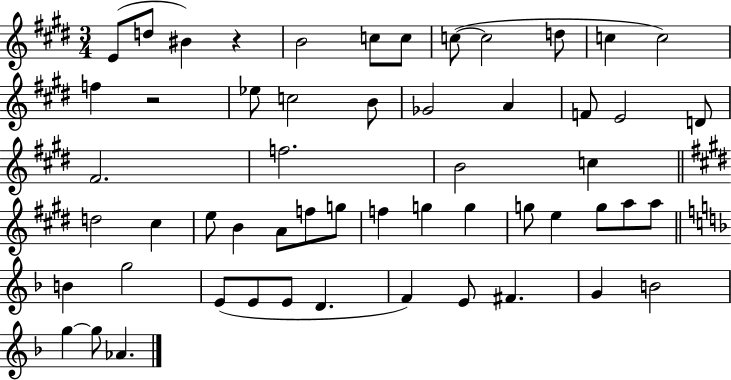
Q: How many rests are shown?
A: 2